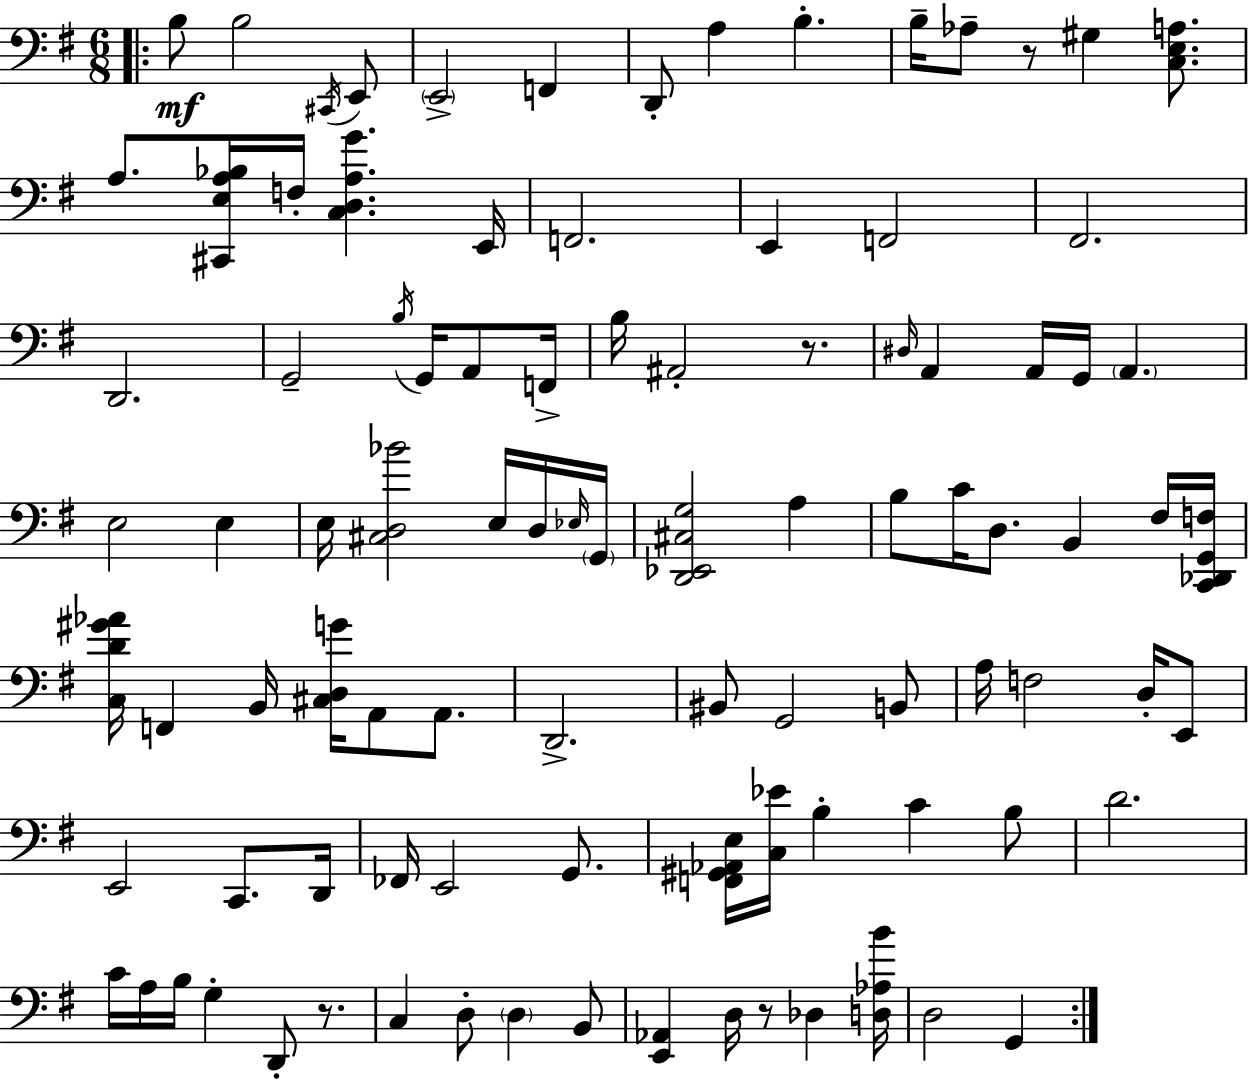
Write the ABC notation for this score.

X:1
T:
M:6/8
L:1/8
K:G clef=bass
|: !mf!B, B,4 {/^C,,/2} E,, | !accent!E,,4 =F,,2 | .D,, A,2 .B,3 | !tenuto!B,/2 !tenuto!_A, z ^G,2 [C,E,=A,]3/2 |
A,3/2 [^C,,E,A,_B,]/2 .=F,/2 [=C,D,A,G]3 E,,/2 | =F,,6 | E,,2 =F,,4 | F,,6 |
D,,6 | !tenuto!G,,4 {/B,/2} G,,/2 A,, !accent!=F,,/2 | B,/2 .^A,,4 z3/2 | {^D,/2} A,,2 A,,/2 G,,/2 A,,3 |
E,4 E,2 | E,/2 [^C,D,_B]4 E,/2 D,/2 {_E,/2} G,,/2 | [D,,_E,,^C,G,]4 A,2 | B, C/2 D,3/2 B,,2 F,/2 [C,,_D,,G,,=F,]/2 |
[C,D^G_A]/2 =F,,2 B,,/2 [^C,D,=G]/2 =A,, =A,,3/2 | !accent!D,,6 | ^B,, G,,4 =B,, | A,/2 =F,4 .D,/2 E,, |
E,,4 C,,3/2 D,,/2 | _F,,/2 E,,4 G,,3/2 | [=F,,^G,,_A,,E,]/2 [C,_E]/2 .B,2 C2 B, | D6 |
C/2 A,/2 B,/2 .G,2 .D,, z3/2 | C,2 .D, D,2 B,, | [E,,_A,,]2 D,/2 z _D,2 [=D,_A,B]/2 | D,4 G,,2 :|